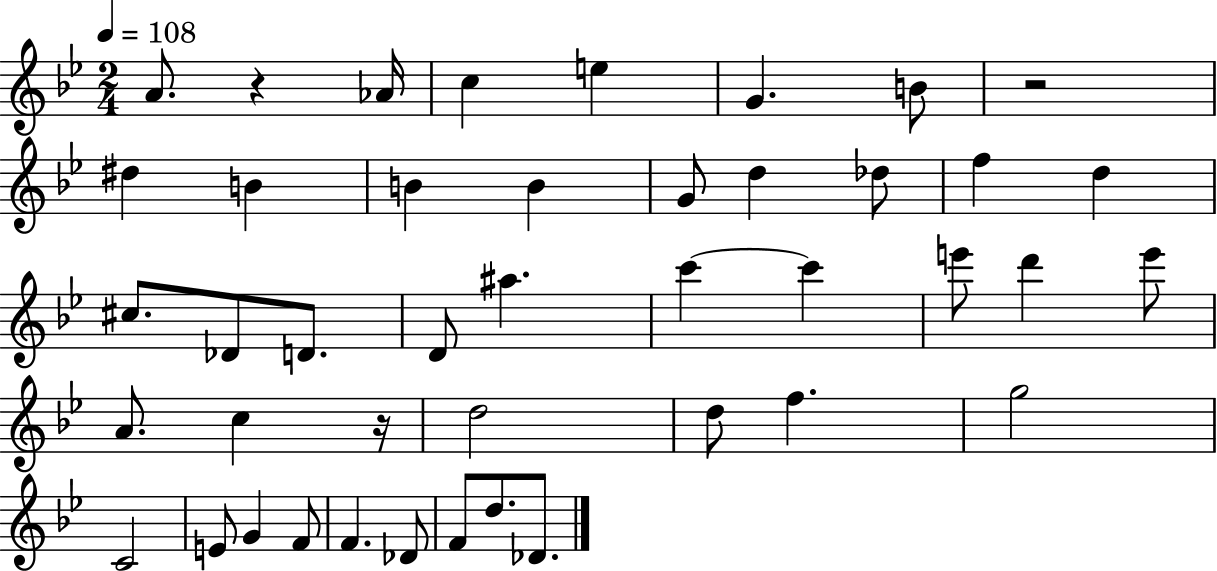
X:1
T:
M:2/4
L:1/8
Q:1/4=108
K:Bb
A3/2 z2 _A/2 | c2 =e2 | G3 =B | z4 |
^d2 =B2 | =B2 =B2 | G d2 _d | f2 d2 |
^c3/2 _D =D3/2 | D ^a3 | c'2- c'2 | =e' d'2 =e' |
A3/2 c2 z/2 | d4 | d f3 | g4 |
C4 | =E G2 F | F3 _D | F d3/2 _D3/2 |]